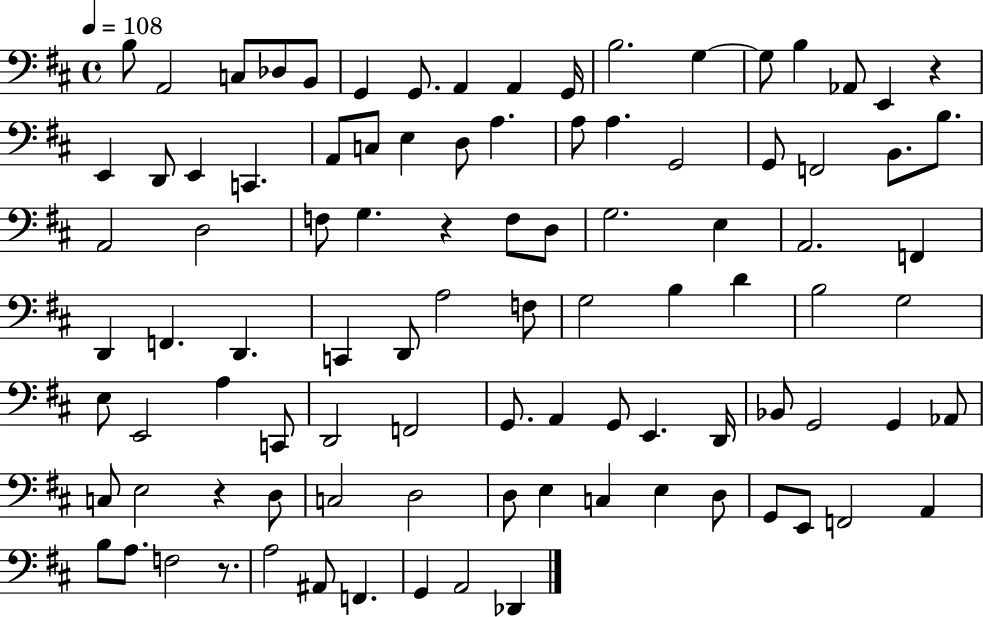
B3/e A2/h C3/e Db3/e B2/e G2/q G2/e. A2/q A2/q G2/s B3/h. G3/q G3/e B3/q Ab2/e E2/q R/q E2/q D2/e E2/q C2/q. A2/e C3/e E3/q D3/e A3/q. A3/e A3/q. G2/h G2/e F2/h B2/e. B3/e. A2/h D3/h F3/e G3/q. R/q F3/e D3/e G3/h. E3/q A2/h. F2/q D2/q F2/q. D2/q. C2/q D2/e A3/h F3/e G3/h B3/q D4/q B3/h G3/h E3/e E2/h A3/q C2/e D2/h F2/h G2/e. A2/q G2/e E2/q. D2/s Bb2/e G2/h G2/q Ab2/e C3/e E3/h R/q D3/e C3/h D3/h D3/e E3/q C3/q E3/q D3/e G2/e E2/e F2/h A2/q B3/e A3/e. F3/h R/e. A3/h A#2/e F2/q. G2/q A2/h Db2/q